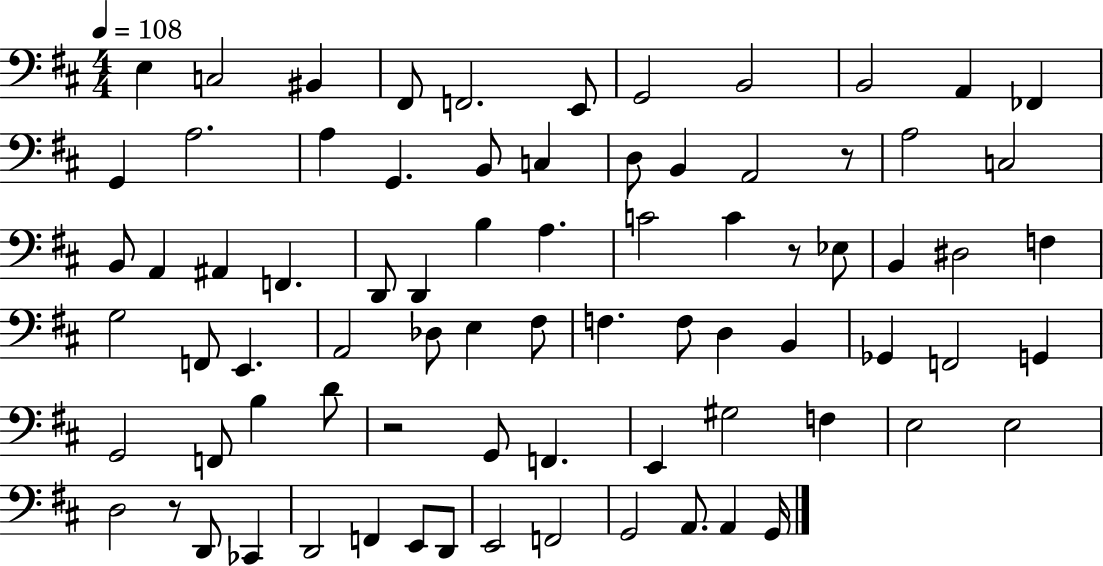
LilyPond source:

{
  \clef bass
  \numericTimeSignature
  \time 4/4
  \key d \major
  \tempo 4 = 108
  e4 c2 bis,4 | fis,8 f,2. e,8 | g,2 b,2 | b,2 a,4 fes,4 | \break g,4 a2. | a4 g,4. b,8 c4 | d8 b,4 a,2 r8 | a2 c2 | \break b,8 a,4 ais,4 f,4. | d,8 d,4 b4 a4. | c'2 c'4 r8 ees8 | b,4 dis2 f4 | \break g2 f,8 e,4. | a,2 des8 e4 fis8 | f4. f8 d4 b,4 | ges,4 f,2 g,4 | \break g,2 f,8 b4 d'8 | r2 g,8 f,4. | e,4 gis2 f4 | e2 e2 | \break d2 r8 d,8 ces,4 | d,2 f,4 e,8 d,8 | e,2 f,2 | g,2 a,8. a,4 g,16 | \break \bar "|."
}